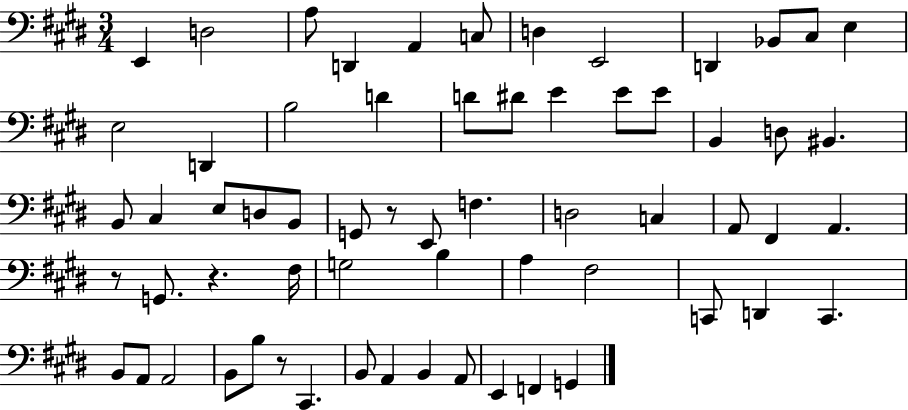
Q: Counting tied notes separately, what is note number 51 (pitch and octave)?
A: B3